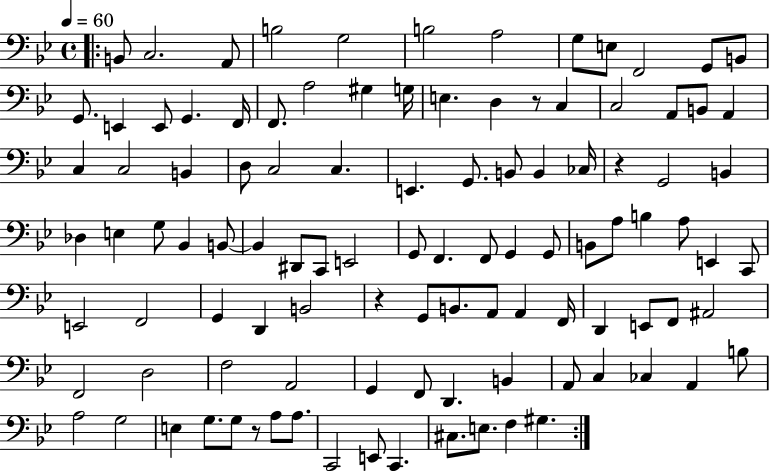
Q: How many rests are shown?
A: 4